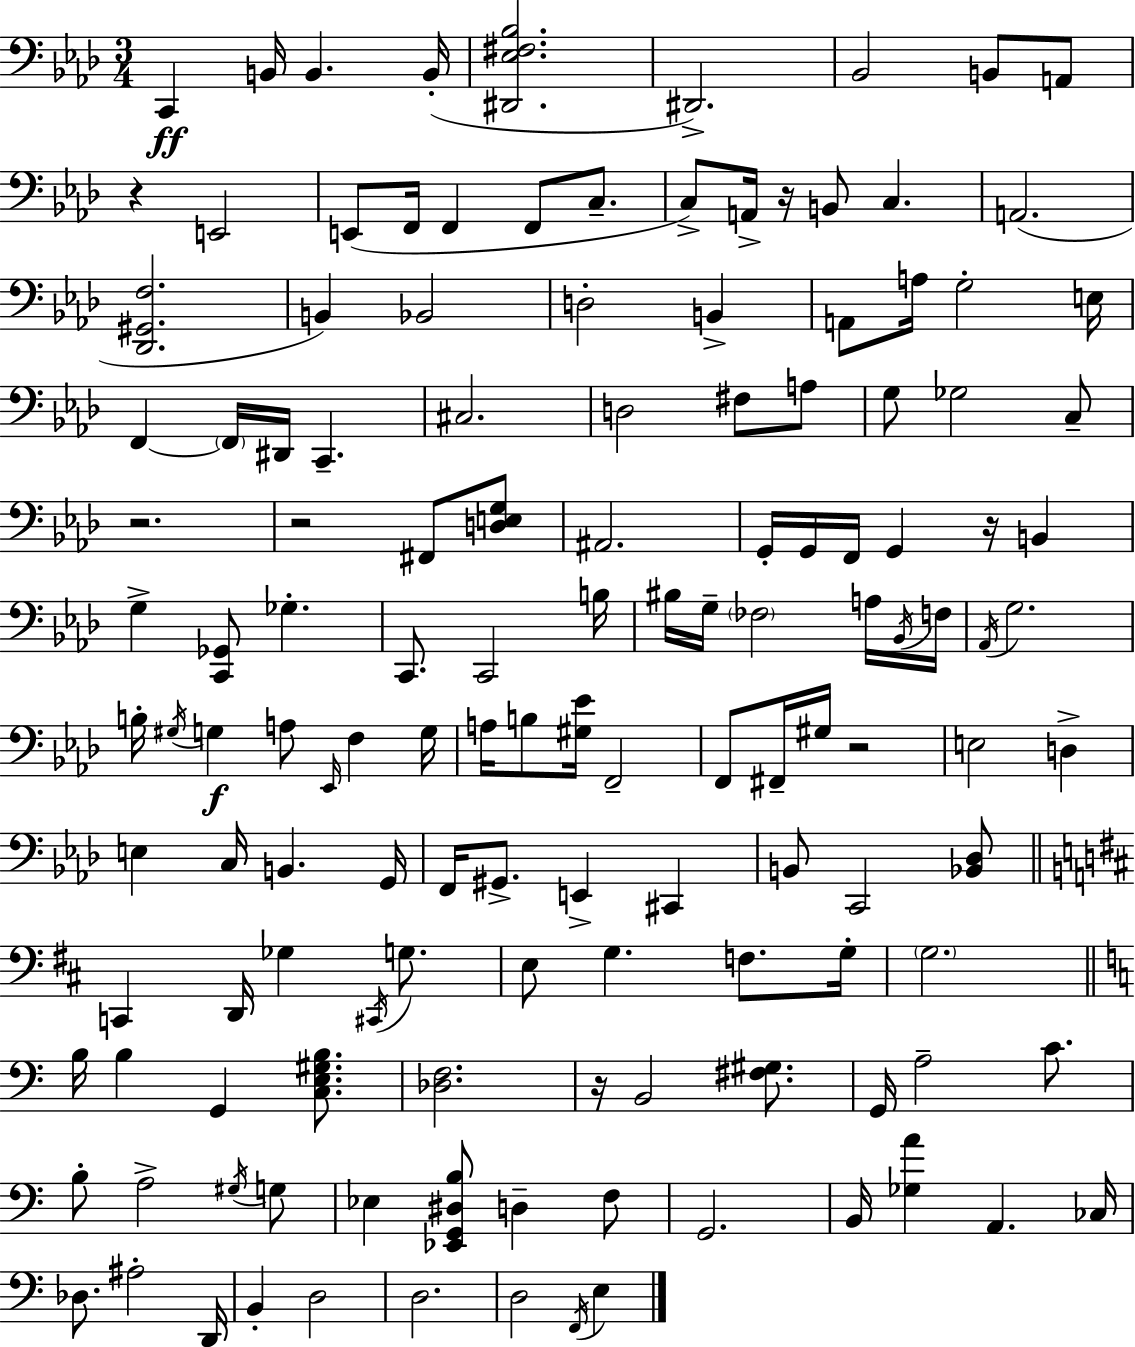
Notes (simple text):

C2/q B2/s B2/q. B2/s [D#2,Eb3,F#3,Bb3]/h. D#2/h. Bb2/h B2/e A2/e R/q E2/h E2/e F2/s F2/q F2/e C3/e. C3/e A2/s R/s B2/e C3/q. A2/h. [Db2,G#2,F3]/h. B2/q Bb2/h D3/h B2/q A2/e A3/s G3/h E3/s F2/q F2/s D#2/s C2/q. C#3/h. D3/h F#3/e A3/e G3/e Gb3/h C3/e R/h. R/h F#2/e [D3,E3,G3]/e A#2/h. G2/s G2/s F2/s G2/q R/s B2/q G3/q [C2,Gb2]/e Gb3/q. C2/e. C2/h B3/s B#3/s G3/s Fb3/h A3/s {Bb2/s} F3/s {Ab2/s} G3/h. B3/s {G#3/s} G3/q A3/e {Eb2/s} F3/q G3/s A3/s B3/e [G#3,Eb4]/s F2/h F2/e F#2/s G#3/s R/h E3/h D3/q E3/q C3/s B2/q. G2/s F2/s G#2/e. E2/q C#2/q B2/e C2/h [Bb2,Db3]/e C2/q D2/s Gb3/q {C#2/s} G3/e. E3/e G3/q. F3/e. G3/s G3/h. B3/s B3/q G2/q [C3,E3,G#3,B3]/e. [Db3,F3]/h. R/s B2/h [F#3,G#3]/e. G2/s A3/h C4/e. B3/e A3/h {G#3/s} G3/e Eb3/q [Eb2,G2,D#3,B3]/e D3/q F3/e G2/h. B2/s [Gb3,A4]/q A2/q. Cb3/s Db3/e. A#3/h D2/s B2/q D3/h D3/h. D3/h {F2/s} E3/q